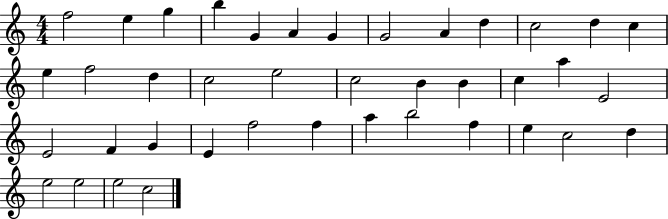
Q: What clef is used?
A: treble